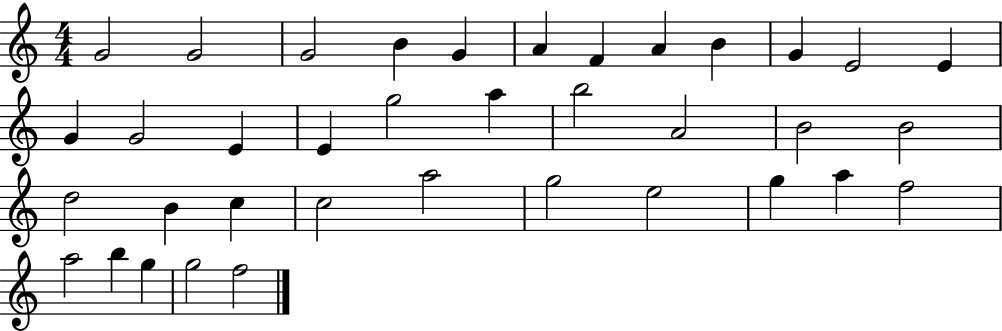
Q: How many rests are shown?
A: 0